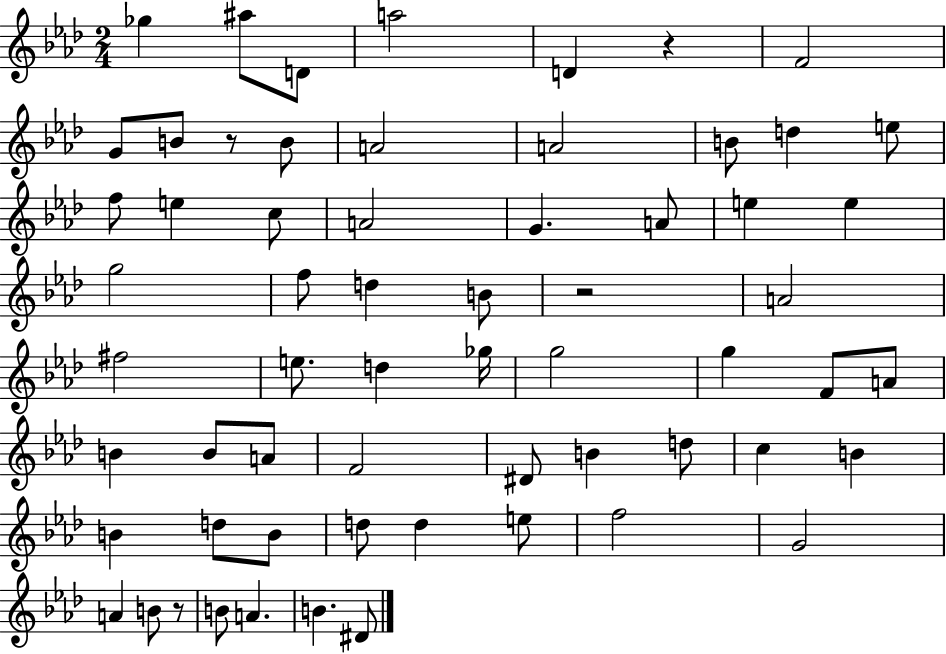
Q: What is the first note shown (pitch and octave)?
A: Gb5